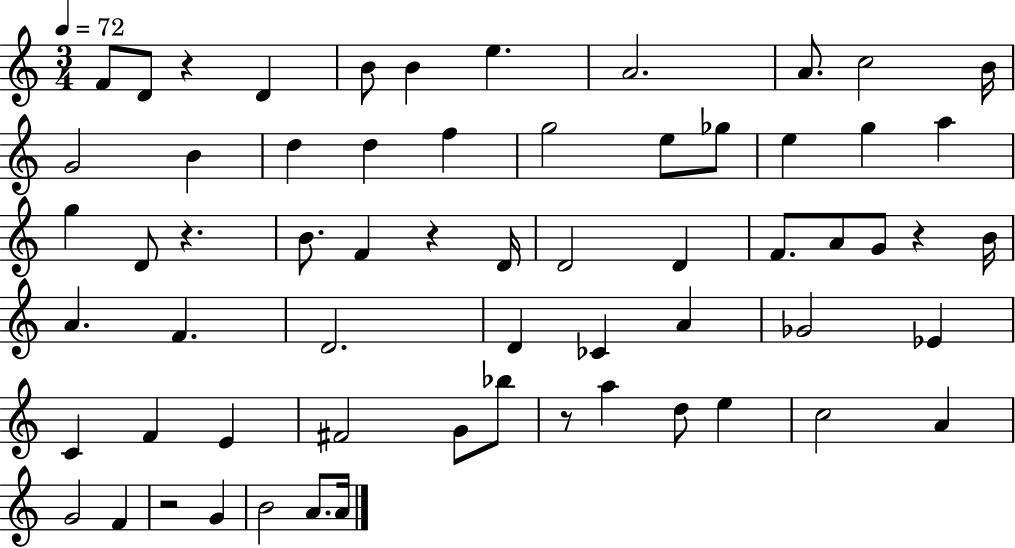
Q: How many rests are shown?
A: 6